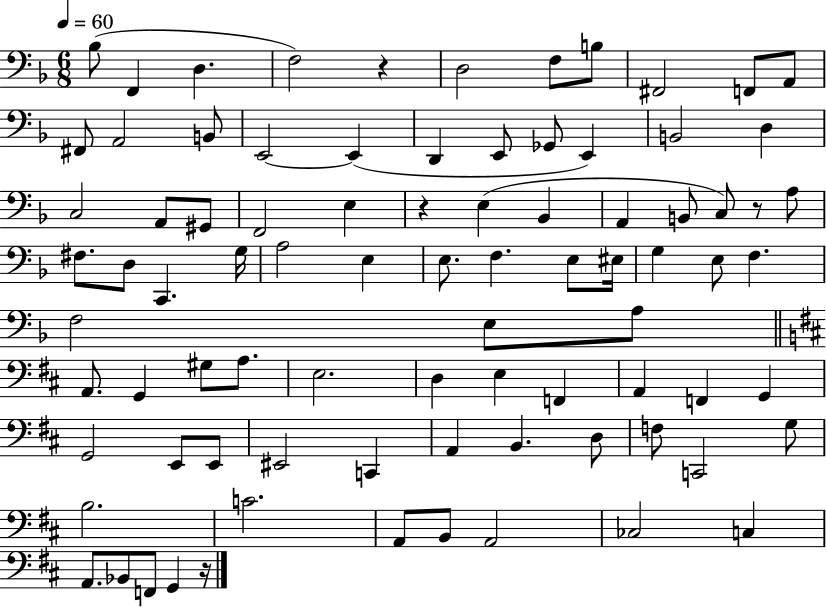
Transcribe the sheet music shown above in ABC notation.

X:1
T:
M:6/8
L:1/8
Q:1/4=60
K:F clef=bass
(B, F,,2 D,3 | F,4) z2 | D,4 F, =B, | ^F,,4 =F,, A,, |
^F,, A,,4 =B,, | E,,4- (E,,2 | D,,2 E,, _G,, E,,2) | =B,,4 D,2 |
C,4 A,, ^G,, | F,,4 E,2 | z2 (E,2 B,,2 | A,,2 =B,, C,) z A, |
^F,3/2 D, C,,3 G,/2 | A,4 E,2 | E,3/2 F,3 E, ^E,/2 | G,2 E, F,3 |
F,4 E, A, ||
K:D clef=bass
A,,3/2 G,,2 ^G, A,3/2 | E,6 | D,2 E,2 =F,,2 | A,,2 =F,,2 G,,2 |
G,,4 E,, E,, | ^E,,4 =C,,2 | A,,2 B,,3 D, | =F, =C,,4 G, |
B,6 | =C6 | A,, B,, A,,4 | _C,4 =C,2 |
A,,3/2 _B,, =F,, G,,2 z/2 |]